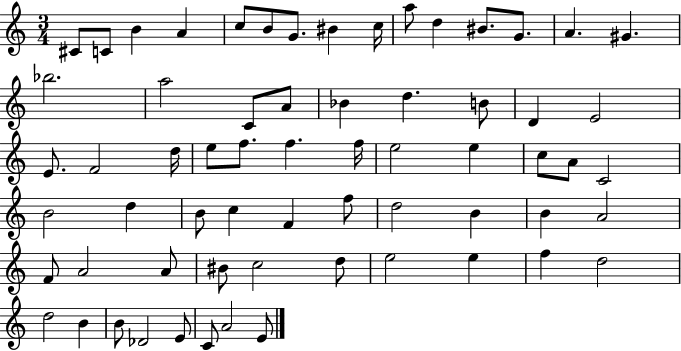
C#4/e C4/e B4/q A4/q C5/e B4/e G4/e. B#4/q C5/s A5/e D5/q B#4/e. G4/e. A4/q. G#4/q. Bb5/h. A5/h C4/e A4/e Bb4/q D5/q. B4/e D4/q E4/h E4/e. F4/h D5/s E5/e F5/e. F5/q. F5/s E5/h E5/q C5/e A4/e C4/h B4/h D5/q B4/e C5/q F4/q F5/e D5/h B4/q B4/q A4/h F4/e A4/h A4/e B#4/e C5/h D5/e E5/h E5/q F5/q D5/h D5/h B4/q B4/e Db4/h E4/e C4/e A4/h E4/e